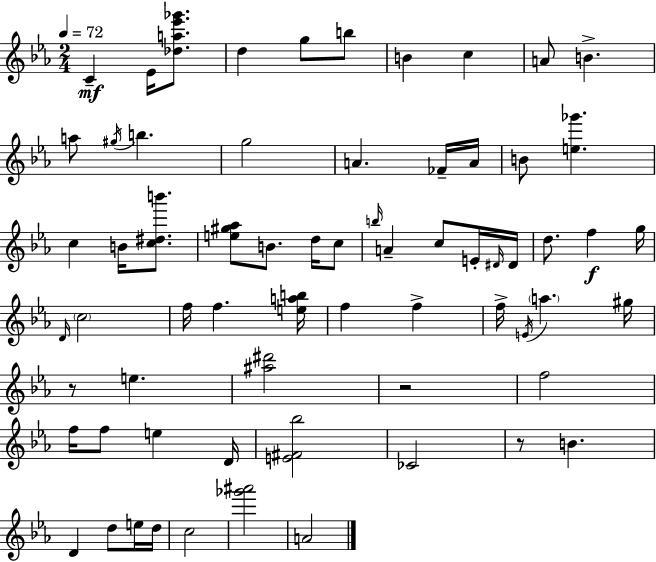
{
  \clef treble
  \numericTimeSignature
  \time 2/4
  \key c \minor
  \tempo 4 = 72
  c'4--\mf ees'16 <des'' a'' ees''' ges'''>8. | d''4 g''8 b''8 | b'4 c''4 | a'8 b'4.-> | \break a''8 \acciaccatura { gis''16 } b''4. | g''2 | a'4. fes'16-- a'16 | b'8 <e'' ges'''>4. | \break c''4 b'16 <c'' dis'' b'''>8. | <e'' gis'' aes''>8 b'8. d''16 c''8 | \grace { b''16 } a'4-- c''8 e'16-. \grace { dis'16 } dis'16 | d''8. f''4\f g''16 | \break \grace { d'16 } \parenthesize c''2 | f''16 f''4. <e'' a'' b''>16 | f''4 f''4-> | f''16-> \acciaccatura { e'16 } \parenthesize a''4. gis''16 | \break r8 e''4. | <ais'' dis'''>2 | r2 | f''2 | \break f''16 f''8 e''4 d'16 | <e' fis' bes''>2 | ces'2 | r8 b'4. | \break d'4 d''8 e''16 d''16 | c''2 | <ges''' ais'''>2 | a'2 | \break \bar "|."
}